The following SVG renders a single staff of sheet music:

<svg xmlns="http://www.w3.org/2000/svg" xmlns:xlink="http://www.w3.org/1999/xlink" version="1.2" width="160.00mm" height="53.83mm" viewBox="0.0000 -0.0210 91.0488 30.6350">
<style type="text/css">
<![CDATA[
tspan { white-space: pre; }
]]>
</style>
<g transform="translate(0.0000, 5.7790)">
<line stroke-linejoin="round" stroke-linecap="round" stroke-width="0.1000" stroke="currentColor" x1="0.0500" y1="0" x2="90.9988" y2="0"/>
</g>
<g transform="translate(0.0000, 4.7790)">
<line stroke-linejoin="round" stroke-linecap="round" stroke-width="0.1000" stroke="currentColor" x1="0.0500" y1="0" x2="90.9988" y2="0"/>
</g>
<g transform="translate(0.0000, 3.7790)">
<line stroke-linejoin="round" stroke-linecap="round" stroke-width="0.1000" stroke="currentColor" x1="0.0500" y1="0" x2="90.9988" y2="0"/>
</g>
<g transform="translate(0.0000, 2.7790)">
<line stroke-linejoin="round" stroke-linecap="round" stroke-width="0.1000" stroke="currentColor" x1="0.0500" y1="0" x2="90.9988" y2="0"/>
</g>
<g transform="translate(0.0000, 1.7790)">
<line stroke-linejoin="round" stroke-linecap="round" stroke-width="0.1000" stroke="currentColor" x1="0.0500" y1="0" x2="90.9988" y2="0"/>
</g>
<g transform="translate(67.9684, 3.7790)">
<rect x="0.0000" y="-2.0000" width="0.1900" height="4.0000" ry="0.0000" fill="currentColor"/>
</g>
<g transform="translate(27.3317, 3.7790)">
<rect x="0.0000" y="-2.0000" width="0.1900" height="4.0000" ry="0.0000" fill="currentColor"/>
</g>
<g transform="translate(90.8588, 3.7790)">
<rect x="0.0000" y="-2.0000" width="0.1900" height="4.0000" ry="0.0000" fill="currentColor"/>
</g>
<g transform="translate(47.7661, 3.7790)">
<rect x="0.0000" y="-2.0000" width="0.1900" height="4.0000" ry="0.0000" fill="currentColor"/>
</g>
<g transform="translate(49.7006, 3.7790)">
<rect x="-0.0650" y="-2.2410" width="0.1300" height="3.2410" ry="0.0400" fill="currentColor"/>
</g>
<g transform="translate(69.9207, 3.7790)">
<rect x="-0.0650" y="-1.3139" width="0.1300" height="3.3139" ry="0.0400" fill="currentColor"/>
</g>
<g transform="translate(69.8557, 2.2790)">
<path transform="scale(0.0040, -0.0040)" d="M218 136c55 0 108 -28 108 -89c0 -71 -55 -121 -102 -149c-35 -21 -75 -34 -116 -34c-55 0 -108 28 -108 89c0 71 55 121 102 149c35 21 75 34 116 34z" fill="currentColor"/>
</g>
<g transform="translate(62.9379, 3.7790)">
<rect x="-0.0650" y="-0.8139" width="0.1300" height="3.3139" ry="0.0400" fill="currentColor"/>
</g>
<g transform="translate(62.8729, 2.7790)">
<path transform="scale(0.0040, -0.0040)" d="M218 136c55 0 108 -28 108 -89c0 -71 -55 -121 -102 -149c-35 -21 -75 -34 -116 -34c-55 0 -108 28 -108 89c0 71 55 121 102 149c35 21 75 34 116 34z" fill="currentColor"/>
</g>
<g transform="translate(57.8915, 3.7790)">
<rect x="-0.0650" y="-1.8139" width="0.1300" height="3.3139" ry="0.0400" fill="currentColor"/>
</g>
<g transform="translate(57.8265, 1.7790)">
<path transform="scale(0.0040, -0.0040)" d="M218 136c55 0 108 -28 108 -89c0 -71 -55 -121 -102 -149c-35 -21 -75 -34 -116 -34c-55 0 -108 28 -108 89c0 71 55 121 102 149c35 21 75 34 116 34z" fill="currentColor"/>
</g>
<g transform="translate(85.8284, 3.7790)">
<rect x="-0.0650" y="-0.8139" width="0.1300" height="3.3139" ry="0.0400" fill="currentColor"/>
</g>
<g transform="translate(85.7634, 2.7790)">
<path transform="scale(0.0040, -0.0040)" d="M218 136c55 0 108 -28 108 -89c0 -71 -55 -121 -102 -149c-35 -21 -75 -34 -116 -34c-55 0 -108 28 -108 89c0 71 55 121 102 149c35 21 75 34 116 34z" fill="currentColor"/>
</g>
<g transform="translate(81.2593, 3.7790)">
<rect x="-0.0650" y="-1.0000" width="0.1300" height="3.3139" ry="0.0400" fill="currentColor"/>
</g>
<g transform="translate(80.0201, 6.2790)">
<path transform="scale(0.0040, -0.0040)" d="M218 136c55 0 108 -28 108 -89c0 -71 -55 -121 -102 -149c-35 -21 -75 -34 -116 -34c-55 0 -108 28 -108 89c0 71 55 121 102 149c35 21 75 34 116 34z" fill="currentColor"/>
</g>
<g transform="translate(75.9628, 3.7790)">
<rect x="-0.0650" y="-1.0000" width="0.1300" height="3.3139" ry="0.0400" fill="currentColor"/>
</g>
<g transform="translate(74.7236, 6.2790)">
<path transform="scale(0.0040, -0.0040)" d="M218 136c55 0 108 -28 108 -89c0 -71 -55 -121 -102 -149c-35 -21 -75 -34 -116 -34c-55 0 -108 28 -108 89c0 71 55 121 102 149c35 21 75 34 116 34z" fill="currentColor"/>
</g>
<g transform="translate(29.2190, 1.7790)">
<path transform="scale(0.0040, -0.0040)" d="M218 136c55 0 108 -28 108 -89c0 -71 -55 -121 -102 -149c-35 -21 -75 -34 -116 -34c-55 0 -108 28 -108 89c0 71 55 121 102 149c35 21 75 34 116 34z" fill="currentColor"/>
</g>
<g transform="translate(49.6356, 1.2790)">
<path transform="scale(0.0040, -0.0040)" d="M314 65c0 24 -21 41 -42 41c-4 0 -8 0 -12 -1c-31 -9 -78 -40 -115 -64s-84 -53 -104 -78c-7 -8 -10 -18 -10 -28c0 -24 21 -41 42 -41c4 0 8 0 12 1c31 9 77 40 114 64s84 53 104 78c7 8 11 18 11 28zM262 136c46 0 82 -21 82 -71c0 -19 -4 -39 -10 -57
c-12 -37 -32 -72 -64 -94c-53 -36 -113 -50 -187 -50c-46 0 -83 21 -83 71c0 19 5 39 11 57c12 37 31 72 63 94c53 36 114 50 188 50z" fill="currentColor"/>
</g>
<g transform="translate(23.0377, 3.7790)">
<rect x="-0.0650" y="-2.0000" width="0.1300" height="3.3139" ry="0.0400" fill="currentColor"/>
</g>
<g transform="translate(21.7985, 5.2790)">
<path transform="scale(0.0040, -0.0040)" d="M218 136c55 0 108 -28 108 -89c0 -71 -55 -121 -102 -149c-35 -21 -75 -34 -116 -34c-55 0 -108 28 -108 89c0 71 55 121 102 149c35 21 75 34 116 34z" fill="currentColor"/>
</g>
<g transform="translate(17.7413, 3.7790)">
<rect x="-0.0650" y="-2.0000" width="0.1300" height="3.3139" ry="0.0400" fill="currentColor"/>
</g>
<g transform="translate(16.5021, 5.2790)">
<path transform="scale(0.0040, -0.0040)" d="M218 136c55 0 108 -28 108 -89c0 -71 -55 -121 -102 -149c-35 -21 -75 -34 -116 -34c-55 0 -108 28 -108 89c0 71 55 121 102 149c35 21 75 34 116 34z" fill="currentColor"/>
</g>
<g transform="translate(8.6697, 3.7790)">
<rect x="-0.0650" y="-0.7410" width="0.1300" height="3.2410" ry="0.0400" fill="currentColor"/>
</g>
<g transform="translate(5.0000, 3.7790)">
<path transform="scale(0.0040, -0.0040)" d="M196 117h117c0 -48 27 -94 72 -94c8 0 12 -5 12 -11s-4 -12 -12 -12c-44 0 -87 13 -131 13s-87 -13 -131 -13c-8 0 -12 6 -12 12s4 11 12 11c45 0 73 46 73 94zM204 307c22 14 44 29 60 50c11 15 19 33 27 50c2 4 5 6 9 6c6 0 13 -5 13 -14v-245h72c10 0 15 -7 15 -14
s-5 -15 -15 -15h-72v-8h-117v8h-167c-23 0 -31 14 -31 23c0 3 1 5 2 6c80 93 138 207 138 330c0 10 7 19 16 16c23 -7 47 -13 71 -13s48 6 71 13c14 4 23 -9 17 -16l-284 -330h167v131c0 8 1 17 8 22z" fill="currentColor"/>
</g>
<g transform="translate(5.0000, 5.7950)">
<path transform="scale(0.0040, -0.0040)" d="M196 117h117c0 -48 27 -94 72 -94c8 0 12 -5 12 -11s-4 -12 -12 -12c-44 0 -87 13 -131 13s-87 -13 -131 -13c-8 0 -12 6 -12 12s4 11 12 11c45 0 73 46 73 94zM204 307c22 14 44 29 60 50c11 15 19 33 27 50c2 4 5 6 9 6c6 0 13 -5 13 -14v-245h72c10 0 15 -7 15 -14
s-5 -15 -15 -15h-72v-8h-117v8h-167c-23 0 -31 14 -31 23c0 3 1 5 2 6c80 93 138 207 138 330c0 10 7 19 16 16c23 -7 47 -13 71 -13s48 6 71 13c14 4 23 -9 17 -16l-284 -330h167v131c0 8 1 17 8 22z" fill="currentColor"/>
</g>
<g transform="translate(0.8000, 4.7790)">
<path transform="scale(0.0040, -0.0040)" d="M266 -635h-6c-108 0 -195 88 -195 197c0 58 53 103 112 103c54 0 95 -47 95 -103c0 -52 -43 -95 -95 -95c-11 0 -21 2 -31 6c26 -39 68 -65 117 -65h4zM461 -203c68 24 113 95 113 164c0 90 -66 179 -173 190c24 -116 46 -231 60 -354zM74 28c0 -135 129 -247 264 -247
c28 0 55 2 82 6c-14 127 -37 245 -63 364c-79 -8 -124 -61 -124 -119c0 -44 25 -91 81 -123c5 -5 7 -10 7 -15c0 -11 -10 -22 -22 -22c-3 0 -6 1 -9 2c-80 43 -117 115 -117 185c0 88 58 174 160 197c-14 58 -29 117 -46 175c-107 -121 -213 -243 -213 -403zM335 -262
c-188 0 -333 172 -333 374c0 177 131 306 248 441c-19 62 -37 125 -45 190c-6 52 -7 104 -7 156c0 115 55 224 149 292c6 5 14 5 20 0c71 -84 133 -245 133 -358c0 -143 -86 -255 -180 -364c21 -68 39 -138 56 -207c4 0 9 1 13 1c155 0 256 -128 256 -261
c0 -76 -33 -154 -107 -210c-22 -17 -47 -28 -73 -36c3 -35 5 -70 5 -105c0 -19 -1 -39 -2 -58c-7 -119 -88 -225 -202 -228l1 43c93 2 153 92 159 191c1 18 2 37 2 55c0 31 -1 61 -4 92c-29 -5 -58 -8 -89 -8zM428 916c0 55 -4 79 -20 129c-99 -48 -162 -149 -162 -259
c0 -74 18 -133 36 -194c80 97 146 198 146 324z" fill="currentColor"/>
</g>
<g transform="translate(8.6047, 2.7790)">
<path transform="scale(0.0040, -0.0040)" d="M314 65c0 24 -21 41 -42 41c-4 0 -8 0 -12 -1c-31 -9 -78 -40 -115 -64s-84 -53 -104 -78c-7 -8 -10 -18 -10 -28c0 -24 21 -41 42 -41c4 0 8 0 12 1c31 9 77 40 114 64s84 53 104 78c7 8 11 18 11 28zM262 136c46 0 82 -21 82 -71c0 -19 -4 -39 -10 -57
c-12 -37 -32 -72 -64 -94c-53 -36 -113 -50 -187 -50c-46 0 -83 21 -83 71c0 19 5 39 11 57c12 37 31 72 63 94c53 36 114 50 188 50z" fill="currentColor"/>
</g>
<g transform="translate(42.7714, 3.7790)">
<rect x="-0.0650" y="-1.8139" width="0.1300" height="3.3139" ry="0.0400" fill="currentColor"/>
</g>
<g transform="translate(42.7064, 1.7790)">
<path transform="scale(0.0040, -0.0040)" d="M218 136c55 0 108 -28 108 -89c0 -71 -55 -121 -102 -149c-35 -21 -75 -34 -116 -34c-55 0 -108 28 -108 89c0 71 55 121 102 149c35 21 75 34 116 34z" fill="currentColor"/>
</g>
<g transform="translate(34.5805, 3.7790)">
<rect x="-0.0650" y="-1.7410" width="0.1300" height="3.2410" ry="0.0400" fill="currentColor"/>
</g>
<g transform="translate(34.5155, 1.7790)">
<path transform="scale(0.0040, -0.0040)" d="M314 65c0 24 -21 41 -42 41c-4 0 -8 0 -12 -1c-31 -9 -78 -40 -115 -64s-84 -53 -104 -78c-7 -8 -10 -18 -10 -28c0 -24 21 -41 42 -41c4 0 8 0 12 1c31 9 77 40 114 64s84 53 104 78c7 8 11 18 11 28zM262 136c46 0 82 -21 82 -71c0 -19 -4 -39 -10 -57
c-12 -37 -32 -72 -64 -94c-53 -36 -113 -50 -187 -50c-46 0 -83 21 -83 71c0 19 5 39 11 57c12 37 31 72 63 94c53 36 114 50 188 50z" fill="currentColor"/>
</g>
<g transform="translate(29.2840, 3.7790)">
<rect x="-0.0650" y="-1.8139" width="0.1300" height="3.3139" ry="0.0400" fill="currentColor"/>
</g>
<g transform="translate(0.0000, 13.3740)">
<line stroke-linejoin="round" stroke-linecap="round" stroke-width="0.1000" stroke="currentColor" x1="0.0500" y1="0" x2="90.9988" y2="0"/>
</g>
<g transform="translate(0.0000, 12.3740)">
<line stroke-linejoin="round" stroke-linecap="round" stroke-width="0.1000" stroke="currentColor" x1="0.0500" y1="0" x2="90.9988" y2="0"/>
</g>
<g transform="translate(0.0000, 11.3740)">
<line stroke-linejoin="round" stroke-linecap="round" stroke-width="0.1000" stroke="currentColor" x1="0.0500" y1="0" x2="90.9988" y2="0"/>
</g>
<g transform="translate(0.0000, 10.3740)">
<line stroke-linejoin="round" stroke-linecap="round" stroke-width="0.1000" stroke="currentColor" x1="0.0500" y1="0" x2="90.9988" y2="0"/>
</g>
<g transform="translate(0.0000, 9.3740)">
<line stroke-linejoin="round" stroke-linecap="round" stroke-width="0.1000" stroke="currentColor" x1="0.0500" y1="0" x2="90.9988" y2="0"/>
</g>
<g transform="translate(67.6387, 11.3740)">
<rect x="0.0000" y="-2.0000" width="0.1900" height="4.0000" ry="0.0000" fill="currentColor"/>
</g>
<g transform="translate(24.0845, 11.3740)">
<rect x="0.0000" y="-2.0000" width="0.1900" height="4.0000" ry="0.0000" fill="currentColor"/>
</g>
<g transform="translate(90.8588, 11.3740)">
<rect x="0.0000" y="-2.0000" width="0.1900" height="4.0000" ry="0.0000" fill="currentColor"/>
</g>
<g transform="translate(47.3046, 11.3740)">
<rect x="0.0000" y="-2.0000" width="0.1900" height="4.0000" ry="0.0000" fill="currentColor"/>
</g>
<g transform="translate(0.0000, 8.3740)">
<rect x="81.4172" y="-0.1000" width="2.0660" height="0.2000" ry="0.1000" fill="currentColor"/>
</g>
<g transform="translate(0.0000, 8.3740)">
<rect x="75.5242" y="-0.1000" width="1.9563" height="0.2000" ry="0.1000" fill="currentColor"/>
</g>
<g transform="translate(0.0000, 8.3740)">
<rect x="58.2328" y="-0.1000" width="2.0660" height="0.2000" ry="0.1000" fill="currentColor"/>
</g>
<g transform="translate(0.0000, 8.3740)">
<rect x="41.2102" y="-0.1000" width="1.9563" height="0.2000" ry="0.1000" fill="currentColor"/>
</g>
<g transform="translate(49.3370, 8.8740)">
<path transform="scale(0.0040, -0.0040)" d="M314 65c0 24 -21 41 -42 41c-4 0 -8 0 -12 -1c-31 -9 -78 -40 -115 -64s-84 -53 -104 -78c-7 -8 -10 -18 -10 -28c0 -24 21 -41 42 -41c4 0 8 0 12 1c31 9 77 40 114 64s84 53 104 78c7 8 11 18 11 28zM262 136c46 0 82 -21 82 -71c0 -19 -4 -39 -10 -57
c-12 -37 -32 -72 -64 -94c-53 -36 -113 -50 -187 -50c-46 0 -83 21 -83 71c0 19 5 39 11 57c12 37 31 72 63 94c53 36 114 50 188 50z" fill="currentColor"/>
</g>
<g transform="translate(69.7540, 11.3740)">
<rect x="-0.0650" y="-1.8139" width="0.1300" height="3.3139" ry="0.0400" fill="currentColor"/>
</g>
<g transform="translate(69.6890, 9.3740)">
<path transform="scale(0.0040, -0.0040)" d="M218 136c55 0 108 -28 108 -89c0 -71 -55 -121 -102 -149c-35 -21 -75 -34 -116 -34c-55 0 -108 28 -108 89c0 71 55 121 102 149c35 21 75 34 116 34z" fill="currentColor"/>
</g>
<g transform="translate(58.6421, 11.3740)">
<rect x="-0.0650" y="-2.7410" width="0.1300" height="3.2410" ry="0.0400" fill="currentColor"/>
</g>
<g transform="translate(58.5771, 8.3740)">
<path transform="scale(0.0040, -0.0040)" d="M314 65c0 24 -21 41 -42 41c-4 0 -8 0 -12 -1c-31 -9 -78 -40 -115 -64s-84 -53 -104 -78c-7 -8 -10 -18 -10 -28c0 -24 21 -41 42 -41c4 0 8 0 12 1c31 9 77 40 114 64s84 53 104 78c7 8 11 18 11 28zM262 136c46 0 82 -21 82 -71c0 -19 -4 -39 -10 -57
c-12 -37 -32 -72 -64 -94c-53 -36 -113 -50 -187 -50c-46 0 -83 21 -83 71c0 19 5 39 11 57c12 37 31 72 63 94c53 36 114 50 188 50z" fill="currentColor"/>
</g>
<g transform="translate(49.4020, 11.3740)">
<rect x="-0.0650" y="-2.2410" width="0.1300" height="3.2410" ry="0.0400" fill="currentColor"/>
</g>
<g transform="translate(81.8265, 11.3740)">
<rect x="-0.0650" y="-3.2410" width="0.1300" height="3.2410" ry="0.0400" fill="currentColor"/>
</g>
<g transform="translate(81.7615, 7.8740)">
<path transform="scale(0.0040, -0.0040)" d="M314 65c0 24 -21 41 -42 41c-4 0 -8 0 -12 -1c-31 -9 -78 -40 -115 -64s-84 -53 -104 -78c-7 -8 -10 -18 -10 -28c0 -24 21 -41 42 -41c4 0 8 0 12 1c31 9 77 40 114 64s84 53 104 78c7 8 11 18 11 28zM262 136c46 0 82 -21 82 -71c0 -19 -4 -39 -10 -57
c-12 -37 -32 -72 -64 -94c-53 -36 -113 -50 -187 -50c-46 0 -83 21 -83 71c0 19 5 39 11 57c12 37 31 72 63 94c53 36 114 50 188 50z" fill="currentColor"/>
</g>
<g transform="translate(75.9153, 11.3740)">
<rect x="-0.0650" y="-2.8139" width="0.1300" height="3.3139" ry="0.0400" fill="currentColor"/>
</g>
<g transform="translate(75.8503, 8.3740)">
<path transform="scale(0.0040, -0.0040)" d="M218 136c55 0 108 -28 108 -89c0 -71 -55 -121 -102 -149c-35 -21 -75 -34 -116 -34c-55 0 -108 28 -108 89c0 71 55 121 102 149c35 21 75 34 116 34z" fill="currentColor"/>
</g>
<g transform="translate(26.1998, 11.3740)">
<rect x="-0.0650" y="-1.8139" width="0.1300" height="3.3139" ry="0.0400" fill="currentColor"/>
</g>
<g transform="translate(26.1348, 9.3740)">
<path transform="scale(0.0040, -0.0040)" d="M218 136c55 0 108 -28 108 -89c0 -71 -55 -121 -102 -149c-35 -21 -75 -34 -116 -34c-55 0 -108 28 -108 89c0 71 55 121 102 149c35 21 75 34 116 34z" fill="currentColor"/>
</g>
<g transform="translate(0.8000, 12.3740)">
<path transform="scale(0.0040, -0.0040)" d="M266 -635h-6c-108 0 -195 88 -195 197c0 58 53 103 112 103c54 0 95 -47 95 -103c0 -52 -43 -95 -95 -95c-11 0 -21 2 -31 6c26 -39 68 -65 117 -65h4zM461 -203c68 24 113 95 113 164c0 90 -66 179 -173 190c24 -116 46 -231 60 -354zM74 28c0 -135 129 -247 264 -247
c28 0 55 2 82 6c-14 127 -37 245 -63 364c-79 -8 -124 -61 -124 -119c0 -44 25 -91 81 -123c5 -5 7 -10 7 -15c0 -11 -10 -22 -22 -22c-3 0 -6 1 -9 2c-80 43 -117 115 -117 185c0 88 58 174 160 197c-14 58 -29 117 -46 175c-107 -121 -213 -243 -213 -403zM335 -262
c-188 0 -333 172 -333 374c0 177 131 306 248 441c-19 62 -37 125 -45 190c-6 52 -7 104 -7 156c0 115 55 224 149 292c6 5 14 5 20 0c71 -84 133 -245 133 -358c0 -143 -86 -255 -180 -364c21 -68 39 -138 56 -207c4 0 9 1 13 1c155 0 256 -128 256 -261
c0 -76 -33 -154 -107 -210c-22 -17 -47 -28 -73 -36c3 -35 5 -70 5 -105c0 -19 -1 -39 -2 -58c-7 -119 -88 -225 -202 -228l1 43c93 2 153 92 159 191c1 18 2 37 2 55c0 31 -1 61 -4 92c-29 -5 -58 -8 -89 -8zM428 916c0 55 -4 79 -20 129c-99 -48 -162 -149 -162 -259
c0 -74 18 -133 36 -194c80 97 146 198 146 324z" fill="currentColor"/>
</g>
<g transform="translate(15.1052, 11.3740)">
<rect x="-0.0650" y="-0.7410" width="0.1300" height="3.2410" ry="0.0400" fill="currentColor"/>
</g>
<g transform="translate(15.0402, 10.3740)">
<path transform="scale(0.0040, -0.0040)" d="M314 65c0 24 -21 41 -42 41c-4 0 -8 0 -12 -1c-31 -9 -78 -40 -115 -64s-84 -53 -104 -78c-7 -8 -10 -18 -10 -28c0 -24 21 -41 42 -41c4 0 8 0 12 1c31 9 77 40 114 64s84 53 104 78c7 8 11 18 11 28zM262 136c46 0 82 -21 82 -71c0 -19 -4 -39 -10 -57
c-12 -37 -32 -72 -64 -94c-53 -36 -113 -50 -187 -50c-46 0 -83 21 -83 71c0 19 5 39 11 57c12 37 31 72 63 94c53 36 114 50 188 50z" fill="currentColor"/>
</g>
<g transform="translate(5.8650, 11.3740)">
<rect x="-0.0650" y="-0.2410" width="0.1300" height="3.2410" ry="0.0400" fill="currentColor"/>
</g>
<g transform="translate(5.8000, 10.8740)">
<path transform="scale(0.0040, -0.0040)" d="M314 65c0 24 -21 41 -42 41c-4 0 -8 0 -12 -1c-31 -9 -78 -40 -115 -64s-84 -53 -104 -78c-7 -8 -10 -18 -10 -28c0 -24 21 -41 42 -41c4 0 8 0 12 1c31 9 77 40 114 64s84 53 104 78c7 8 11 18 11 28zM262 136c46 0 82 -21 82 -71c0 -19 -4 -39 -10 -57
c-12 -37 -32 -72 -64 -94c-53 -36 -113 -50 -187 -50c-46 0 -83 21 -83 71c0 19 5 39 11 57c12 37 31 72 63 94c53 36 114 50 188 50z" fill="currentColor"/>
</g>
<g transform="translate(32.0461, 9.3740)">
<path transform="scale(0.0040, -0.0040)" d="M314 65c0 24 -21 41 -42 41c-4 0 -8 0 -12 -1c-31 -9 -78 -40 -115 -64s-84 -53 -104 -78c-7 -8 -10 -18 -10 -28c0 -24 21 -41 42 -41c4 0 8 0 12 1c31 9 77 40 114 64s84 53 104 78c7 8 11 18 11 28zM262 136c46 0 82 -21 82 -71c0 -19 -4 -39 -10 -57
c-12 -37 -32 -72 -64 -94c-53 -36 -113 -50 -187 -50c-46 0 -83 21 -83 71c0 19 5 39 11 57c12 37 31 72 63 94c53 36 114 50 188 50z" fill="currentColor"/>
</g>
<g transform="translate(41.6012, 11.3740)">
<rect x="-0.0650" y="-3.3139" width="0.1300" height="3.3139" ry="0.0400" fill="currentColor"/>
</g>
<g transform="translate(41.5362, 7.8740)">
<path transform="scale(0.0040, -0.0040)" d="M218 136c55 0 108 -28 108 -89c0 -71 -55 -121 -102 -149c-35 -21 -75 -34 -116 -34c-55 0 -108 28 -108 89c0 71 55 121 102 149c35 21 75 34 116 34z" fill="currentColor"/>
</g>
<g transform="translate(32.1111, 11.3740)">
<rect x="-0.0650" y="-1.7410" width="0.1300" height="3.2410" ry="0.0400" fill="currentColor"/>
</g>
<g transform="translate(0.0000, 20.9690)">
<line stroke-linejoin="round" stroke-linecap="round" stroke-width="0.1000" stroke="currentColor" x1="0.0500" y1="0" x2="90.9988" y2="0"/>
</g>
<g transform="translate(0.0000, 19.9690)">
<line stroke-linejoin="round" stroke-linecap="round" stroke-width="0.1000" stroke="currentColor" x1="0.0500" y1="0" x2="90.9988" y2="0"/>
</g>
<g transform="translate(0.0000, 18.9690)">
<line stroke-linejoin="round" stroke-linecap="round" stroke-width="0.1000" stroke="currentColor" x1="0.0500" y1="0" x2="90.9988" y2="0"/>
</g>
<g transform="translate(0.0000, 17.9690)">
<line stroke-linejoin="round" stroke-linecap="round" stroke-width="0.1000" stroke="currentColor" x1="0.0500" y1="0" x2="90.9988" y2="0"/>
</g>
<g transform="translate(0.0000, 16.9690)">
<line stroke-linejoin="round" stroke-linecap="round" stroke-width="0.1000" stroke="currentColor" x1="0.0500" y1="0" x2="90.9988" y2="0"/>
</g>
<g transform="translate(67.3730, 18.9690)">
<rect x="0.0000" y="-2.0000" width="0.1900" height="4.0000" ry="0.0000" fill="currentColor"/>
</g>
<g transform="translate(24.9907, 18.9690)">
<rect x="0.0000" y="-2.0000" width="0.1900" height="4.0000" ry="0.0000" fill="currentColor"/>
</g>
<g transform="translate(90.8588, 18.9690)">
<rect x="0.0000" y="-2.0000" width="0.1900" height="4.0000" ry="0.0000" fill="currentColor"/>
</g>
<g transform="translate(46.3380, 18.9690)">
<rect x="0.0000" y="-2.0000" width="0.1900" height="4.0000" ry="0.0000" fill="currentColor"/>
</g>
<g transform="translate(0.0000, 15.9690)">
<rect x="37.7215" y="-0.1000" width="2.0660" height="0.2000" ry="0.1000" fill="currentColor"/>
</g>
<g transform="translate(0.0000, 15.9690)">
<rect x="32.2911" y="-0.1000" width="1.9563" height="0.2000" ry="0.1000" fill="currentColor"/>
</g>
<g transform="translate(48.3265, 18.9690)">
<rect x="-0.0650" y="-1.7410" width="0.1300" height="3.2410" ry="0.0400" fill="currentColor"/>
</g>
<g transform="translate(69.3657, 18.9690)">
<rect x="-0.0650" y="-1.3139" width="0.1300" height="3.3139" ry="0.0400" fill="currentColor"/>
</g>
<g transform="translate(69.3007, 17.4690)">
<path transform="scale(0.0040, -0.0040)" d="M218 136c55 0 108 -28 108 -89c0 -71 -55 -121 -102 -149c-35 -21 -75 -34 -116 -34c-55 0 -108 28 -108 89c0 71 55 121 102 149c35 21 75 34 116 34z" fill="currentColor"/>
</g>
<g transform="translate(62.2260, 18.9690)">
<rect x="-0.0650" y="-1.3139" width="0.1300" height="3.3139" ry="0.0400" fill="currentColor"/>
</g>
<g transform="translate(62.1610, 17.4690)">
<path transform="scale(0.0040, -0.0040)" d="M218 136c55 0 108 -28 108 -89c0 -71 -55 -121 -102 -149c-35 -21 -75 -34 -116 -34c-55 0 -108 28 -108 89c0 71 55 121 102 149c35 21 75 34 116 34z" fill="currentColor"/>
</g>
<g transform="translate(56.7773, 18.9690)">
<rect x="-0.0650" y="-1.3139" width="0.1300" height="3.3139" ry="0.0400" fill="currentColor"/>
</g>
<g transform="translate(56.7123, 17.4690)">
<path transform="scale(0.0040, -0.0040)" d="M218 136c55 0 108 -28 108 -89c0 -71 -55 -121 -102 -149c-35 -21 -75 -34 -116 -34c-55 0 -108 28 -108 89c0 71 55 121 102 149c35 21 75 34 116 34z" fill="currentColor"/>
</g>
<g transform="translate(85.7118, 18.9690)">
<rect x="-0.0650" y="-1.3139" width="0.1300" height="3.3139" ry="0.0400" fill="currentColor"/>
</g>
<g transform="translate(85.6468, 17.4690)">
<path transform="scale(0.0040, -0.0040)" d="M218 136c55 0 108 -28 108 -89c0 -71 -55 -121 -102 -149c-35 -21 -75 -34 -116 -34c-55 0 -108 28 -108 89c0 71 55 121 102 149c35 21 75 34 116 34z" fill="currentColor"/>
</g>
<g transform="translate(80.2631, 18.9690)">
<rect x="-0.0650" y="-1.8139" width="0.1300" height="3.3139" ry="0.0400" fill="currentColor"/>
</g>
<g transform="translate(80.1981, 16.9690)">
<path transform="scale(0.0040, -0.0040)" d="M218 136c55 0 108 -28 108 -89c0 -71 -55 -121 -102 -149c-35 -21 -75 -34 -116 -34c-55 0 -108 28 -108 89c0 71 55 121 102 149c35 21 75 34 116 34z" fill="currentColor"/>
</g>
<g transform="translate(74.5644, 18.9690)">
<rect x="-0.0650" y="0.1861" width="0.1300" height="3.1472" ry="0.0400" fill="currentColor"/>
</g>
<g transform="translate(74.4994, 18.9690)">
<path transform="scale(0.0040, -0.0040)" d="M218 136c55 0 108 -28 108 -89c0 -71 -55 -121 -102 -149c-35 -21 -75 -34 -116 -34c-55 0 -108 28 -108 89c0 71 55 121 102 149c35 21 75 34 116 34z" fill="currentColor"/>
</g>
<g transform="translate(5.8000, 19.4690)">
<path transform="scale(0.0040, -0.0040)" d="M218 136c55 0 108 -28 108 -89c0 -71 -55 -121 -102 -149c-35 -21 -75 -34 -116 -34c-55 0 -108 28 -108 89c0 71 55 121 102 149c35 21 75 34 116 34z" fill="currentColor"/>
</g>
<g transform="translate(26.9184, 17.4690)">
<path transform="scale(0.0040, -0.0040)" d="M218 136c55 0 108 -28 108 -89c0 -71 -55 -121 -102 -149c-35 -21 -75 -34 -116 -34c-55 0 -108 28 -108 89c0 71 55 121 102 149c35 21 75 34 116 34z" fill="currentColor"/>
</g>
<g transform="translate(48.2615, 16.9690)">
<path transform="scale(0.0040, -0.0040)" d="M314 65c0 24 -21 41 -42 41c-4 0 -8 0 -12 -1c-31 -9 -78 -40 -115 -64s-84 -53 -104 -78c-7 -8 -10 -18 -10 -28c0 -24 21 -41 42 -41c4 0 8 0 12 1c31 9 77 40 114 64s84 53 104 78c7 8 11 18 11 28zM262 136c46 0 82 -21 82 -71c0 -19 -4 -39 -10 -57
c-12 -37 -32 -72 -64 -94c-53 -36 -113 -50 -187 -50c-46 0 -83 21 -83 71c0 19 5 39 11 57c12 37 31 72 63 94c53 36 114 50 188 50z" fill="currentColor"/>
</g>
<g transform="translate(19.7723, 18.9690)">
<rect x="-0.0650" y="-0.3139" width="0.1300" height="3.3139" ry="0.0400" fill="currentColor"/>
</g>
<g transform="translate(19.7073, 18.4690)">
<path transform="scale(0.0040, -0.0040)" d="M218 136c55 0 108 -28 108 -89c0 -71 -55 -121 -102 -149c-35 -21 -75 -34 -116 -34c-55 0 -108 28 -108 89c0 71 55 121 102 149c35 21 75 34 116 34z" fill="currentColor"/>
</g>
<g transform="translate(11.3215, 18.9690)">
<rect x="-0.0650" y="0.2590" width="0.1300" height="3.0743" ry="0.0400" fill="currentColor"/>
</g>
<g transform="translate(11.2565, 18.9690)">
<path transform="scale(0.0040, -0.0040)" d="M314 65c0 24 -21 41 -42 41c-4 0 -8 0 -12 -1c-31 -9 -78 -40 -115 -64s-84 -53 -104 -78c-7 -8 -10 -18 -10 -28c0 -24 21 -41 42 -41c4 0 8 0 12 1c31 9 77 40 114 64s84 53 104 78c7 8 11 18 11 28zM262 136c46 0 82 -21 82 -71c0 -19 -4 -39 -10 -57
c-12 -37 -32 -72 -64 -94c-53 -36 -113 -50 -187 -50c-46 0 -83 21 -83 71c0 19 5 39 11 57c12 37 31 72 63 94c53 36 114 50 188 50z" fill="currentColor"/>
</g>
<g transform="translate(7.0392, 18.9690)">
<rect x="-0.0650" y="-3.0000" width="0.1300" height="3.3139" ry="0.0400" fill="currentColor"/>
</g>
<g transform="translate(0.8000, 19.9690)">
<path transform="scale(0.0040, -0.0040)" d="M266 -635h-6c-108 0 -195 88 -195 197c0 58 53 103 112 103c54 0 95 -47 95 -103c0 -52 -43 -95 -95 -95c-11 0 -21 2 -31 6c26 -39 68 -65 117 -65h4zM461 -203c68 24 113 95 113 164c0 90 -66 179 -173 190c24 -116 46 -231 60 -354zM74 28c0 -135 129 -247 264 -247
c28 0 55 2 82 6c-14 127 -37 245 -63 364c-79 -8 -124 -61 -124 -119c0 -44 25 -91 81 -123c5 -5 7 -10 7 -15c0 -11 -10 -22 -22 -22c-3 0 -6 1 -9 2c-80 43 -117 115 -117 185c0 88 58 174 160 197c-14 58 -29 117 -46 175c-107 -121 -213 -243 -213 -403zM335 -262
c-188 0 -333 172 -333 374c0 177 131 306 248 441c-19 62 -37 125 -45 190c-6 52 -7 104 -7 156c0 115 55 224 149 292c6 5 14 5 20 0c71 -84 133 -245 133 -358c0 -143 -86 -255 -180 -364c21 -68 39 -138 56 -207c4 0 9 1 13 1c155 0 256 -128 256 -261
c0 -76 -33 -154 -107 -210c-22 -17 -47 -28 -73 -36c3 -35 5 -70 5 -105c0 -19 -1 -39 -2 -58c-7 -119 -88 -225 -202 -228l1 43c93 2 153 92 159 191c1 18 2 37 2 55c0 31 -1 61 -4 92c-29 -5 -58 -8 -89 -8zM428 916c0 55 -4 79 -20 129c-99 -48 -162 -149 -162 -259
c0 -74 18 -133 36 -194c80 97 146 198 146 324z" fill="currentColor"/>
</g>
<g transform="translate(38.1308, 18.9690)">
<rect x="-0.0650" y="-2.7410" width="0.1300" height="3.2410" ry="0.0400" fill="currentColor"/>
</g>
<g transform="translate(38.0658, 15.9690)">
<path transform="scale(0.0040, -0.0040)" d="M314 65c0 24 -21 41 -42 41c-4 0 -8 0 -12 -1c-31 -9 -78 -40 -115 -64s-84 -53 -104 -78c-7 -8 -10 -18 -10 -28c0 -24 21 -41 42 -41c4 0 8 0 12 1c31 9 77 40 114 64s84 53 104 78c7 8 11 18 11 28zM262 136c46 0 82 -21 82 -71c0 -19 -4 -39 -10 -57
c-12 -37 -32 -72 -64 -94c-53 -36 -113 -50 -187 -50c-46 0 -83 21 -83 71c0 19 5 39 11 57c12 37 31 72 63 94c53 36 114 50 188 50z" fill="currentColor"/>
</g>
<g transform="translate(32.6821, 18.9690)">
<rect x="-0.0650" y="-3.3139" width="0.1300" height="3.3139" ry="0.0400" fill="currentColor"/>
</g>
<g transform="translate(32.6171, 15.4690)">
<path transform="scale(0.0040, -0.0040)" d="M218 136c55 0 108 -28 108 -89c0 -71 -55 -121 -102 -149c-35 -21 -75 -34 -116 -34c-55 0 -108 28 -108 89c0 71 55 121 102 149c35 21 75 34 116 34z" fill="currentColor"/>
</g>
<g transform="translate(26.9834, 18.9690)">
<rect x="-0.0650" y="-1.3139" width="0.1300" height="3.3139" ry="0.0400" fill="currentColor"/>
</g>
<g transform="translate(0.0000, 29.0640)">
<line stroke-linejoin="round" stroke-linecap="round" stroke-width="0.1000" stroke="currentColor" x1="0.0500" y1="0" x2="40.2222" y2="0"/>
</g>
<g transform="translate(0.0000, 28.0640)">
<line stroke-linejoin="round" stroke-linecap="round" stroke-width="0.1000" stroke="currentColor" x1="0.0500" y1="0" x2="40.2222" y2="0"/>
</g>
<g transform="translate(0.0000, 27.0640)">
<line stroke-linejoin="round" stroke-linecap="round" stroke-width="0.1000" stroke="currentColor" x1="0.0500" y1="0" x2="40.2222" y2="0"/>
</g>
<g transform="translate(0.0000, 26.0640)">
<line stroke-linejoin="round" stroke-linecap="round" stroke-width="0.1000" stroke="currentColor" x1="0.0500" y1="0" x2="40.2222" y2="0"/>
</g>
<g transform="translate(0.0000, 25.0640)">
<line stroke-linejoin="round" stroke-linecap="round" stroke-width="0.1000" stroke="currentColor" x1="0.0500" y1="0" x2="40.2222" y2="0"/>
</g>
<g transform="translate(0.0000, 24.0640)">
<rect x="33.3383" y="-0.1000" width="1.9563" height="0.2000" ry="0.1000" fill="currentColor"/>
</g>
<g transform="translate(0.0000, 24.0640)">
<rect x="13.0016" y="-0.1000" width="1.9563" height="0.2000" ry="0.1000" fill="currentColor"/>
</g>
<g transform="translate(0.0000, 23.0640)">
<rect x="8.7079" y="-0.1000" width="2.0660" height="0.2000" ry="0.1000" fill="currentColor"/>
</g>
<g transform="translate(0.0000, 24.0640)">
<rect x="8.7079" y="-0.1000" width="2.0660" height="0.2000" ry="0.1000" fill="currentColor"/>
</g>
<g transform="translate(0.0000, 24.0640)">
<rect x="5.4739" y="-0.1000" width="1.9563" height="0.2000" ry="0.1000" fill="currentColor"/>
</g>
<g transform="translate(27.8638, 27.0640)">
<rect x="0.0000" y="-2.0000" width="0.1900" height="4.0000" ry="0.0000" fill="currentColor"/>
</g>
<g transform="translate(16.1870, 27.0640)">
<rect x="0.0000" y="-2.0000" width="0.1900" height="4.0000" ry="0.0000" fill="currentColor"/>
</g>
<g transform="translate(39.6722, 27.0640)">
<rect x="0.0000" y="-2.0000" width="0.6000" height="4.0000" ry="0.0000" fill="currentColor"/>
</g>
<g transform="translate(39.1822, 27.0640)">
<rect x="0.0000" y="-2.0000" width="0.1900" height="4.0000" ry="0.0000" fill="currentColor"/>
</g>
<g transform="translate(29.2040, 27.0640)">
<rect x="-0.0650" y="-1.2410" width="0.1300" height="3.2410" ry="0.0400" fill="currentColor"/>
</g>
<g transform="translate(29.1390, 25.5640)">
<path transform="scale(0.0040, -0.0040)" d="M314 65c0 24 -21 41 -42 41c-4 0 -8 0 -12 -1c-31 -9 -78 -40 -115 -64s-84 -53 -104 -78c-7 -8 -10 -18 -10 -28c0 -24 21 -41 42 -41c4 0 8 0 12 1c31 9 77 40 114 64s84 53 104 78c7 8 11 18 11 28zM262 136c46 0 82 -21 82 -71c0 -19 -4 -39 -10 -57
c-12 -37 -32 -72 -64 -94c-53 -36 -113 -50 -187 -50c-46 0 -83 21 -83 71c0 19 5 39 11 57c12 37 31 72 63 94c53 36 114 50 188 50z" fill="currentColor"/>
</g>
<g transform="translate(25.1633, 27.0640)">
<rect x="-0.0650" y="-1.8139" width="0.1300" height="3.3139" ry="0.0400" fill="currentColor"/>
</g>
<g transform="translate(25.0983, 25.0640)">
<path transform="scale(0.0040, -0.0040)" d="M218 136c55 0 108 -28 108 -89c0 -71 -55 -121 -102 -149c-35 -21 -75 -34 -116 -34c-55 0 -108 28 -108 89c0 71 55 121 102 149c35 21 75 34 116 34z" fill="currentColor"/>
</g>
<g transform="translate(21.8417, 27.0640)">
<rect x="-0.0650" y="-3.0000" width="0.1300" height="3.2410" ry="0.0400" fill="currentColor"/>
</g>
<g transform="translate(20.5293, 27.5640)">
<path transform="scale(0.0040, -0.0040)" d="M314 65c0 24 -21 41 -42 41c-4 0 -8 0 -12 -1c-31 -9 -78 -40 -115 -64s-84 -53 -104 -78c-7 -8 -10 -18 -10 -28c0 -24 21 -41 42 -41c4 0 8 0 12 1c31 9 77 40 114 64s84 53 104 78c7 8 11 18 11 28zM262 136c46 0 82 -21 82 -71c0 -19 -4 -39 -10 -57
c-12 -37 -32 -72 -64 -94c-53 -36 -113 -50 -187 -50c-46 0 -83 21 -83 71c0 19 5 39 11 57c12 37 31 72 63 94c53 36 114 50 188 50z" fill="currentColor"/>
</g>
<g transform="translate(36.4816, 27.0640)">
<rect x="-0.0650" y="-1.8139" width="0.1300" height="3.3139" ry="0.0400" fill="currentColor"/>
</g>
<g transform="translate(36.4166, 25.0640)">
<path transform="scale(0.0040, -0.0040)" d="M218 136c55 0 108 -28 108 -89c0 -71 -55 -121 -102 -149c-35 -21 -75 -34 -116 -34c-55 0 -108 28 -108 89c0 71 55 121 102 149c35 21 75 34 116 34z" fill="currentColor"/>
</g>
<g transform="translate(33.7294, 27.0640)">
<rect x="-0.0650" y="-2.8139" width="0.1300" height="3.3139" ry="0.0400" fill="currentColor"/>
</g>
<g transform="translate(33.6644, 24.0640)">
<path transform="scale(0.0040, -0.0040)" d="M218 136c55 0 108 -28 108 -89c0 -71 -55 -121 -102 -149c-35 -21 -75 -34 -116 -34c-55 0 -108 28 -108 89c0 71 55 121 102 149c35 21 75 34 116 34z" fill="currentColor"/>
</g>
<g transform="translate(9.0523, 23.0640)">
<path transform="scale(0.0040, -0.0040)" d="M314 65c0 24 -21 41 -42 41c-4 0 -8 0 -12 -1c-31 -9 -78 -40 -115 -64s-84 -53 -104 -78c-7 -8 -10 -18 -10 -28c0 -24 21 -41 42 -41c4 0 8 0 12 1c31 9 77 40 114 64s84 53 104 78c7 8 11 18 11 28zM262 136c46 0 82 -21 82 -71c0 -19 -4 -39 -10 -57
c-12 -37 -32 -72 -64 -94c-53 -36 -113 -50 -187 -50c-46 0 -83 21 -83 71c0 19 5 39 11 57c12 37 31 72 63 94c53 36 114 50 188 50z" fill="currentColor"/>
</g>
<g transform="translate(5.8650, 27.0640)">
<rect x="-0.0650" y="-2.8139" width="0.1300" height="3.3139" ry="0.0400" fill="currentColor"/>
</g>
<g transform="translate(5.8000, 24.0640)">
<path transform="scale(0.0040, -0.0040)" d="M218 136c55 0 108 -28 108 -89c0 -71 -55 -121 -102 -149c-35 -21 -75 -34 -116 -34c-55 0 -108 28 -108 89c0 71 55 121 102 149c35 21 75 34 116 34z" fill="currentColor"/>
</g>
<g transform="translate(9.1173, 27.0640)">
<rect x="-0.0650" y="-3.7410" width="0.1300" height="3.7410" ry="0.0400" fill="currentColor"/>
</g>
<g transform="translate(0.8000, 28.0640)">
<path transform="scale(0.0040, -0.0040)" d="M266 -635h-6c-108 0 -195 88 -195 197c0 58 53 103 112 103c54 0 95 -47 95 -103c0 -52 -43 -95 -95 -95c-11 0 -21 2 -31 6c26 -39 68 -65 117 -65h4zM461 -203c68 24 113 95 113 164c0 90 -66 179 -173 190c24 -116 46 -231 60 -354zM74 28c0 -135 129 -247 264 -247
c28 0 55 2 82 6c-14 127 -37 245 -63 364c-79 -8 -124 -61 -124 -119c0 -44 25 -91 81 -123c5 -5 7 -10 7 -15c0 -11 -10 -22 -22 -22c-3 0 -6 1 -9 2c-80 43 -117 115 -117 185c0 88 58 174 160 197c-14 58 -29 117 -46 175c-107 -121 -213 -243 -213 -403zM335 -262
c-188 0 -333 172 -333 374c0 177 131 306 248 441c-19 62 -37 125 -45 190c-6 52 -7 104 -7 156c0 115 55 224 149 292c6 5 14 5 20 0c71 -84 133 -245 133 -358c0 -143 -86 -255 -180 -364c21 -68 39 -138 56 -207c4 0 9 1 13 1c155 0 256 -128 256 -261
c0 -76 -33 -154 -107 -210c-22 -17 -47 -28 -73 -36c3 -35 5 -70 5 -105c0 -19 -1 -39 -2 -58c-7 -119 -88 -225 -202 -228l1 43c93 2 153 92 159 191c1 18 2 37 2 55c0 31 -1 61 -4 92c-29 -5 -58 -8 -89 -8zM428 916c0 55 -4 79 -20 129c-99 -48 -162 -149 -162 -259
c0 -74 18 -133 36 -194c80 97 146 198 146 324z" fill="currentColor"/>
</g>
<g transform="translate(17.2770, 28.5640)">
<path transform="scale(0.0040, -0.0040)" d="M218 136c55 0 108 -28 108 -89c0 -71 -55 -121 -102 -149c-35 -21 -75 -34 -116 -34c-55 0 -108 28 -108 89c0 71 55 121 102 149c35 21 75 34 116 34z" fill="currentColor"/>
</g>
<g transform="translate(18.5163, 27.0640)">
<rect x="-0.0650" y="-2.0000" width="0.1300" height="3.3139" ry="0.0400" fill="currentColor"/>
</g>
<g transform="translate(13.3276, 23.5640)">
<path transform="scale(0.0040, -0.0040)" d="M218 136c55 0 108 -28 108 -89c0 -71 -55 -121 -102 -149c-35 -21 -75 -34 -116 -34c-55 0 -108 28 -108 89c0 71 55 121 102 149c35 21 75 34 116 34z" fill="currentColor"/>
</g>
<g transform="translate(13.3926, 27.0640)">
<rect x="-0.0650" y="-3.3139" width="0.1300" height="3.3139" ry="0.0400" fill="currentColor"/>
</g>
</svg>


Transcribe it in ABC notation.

X:1
T:
M:4/4
L:1/8
K:C
d4 F2 F2 | f2 f4 f2 | g4 f2 d2 | e2 D2 D2 d2 |
c4 d4 | f2 f4 b2 | g4 a4 | f2 a2 b4 |
A2 B4 c2 | e2 b2 a4 | f4 e2 e2 | e2 B2 f2 e2 |
a2 c'4 b2 | F2 A4 f2 | e4 a2 f2 |]